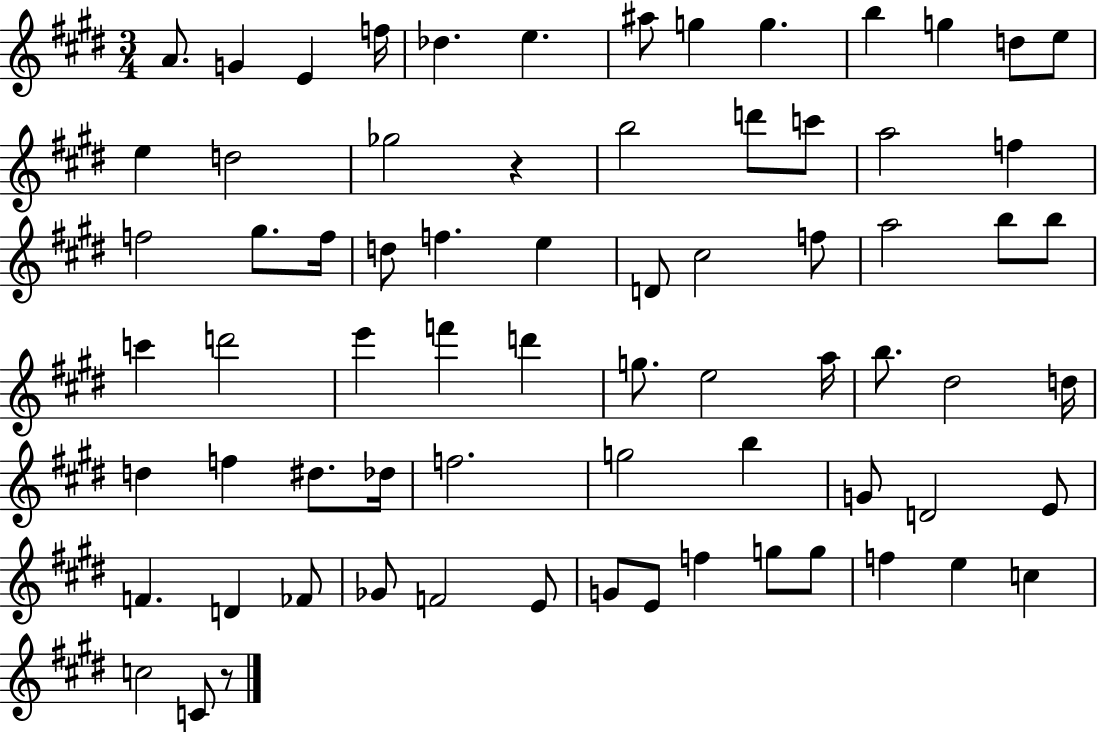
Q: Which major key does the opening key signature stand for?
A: E major